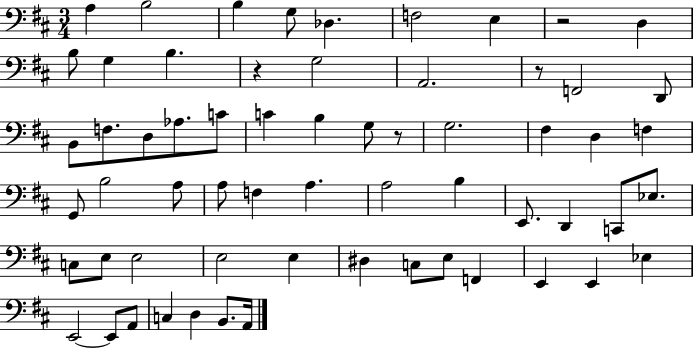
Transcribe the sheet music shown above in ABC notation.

X:1
T:
M:3/4
L:1/8
K:D clef=bass
A,2 B,4 | B,2 G, _D,3 | =F,4 E,2 | z4 D,2 |
B, G,2 B,3 | z2 G,4 | A,,6 | z =F,,4 D,, |
B,, =F,3/2 D, _A,3/2 =C | =C2 B,2 G, z | G,6 | F,2 D,2 =F,2 |
G,, B,4 A, | A, =F,2 A,3 | A,4 B,2 | E,,3/2 D,,2 =C,, _E,3/2 |
=C, E, E,4 | E,4 E,2 | ^D,2 =C, E, =F,,2 | E,,2 E,,2 _E,2 |
E,,4- E,, A,, | =C,2 D,2 B,,3/2 A,,/2 |]